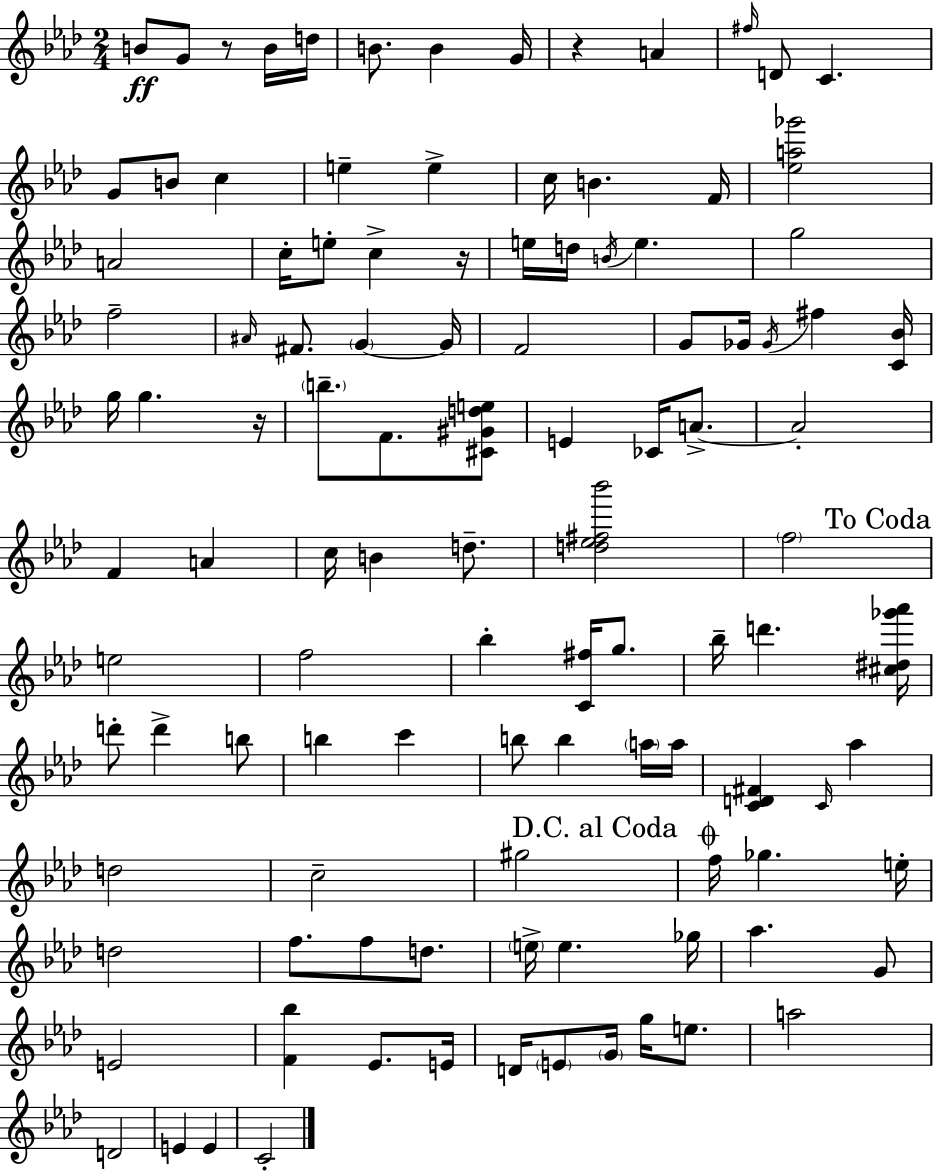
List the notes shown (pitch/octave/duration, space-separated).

B4/e G4/e R/e B4/s D5/s B4/e. B4/q G4/s R/q A4/q {F#5/s} D4/e C4/q. G4/e B4/e C5/q E5/q E5/q C5/s B4/q. F4/s [Eb5,A5,Gb6]/h A4/h C5/s E5/e C5/q R/s E5/s D5/s {B4/s} E5/q. G5/h F5/h {A#4/s} F#4/e. G4/q G4/s F4/h G4/e Gb4/s {Gb4/s} F#5/q [C4,Bb4]/s G5/s G5/q. R/s B5/e. F4/e. [C#4,G#4,D5,E5]/e E4/q Cb4/s A4/e. A4/h F4/q A4/q C5/s B4/q D5/e. [D5,Eb5,F#5,Bb6]/h F5/h E5/h F5/h Bb5/q [C4,F#5]/s G5/e. Bb5/s D6/q. [C#5,D#5,Gb6,Ab6]/s D6/e D6/q B5/e B5/q C6/q B5/e B5/q A5/s A5/s [C4,D4,F#4]/q {C4/s} Ab5/q D5/h C5/h G#5/h F5/s Gb5/q. E5/s D5/h F5/e. F5/e D5/e. E5/s E5/q. Gb5/s Ab5/q. G4/e E4/h [F4,Bb5]/q Eb4/e. E4/s D4/s E4/e G4/s G5/s E5/e. A5/h D4/h E4/q E4/q C4/h